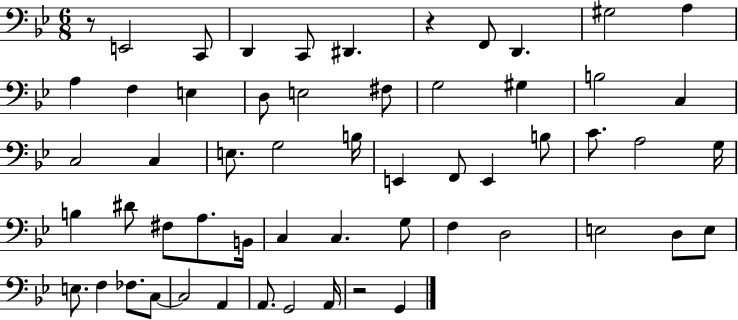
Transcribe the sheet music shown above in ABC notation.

X:1
T:
M:6/8
L:1/8
K:Bb clef=bass
z =E,,4 C,, | D,,2 C,, ^D,,3 | z2 F,, D,,3 | ^G,4 A,2 |
A,2 F,2 =E,2 | D, =E,4 ^F, | G,4 ^G,2 | =B,4 C,2 |
C,4 C,2 | =E,3/2 G,4 =B,/2 | =E,,2 F,, =E,,2 =B, | C3/2 A,4 G,/2 |
=B,2 ^D ^F, A,3/2 =B,,/2 | C,2 C,3 G, | F,2 D,4 | =E,4 D, =E, |
=E,3/2 F,2 _F,3/2 C,- | C,4 A,,2 | A,,3/2 G,,4 A,,/2 | z4 G,,2 |]